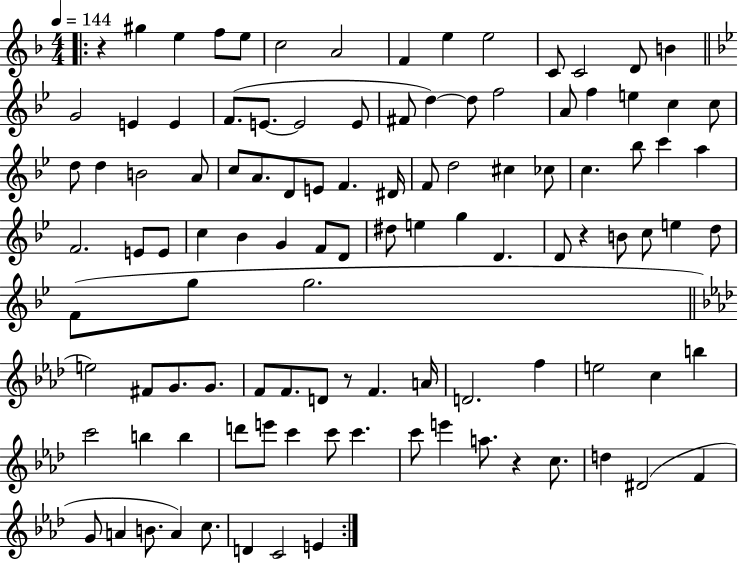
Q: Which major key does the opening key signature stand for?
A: F major